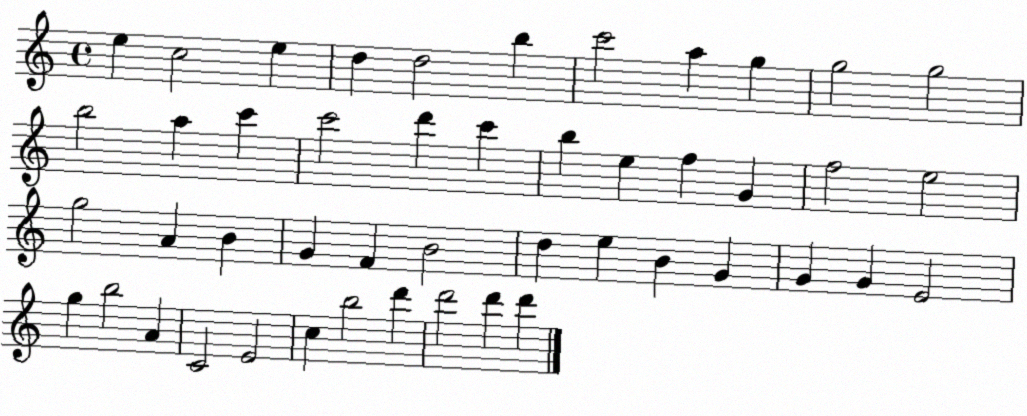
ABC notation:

X:1
T:
M:C
L:1/8
K:C
e2 c4 e2 | d2 d4 b2 | c'4 a2 g2 | g4 g4 |
b4 a2 c'2 | c'4 d'2 c'2 | b2 e2 f2 G2 | f4 e4 |
g4 A2 B2 | G2 F2 B4 | d2 e2 B2 G2 | G2 G2 E4 |
g2 b4 A2 | C4 E4 | c2 b4 d'2 | d'4 d'2 d'2 |]